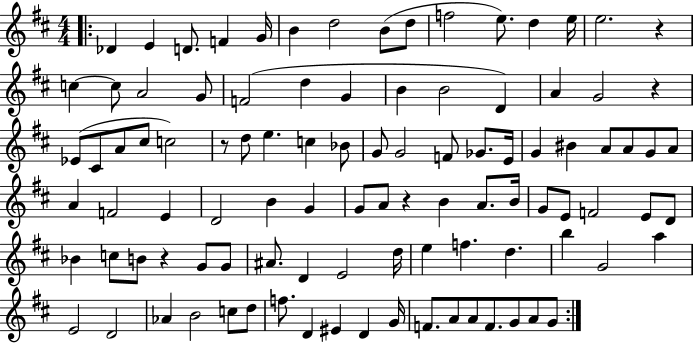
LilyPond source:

{
  \clef treble
  \numericTimeSignature
  \time 4/4
  \key d \major
  \repeat volta 2 { \bar ".|:" des'4 e'4 d'8. f'4 g'16 | b'4 d''2 b'8( d''8 | f''2 e''8.) d''4 e''16 | e''2. r4 | \break c''4~ c''8 a'2 g'8 | f'2( d''4 g'4 | b'4 b'2 d'4) | a'4 g'2 r4 | \break ees'8( cis'8 a'8 cis''8 c''2) | r8 d''8 e''4. c''4 bes'8 | g'8 g'2 f'8 ges'8. e'16 | g'4 bis'4 a'8 a'8 g'8 a'8 | \break a'4 f'2 e'4 | d'2 b'4 g'4 | g'8 a'8 r4 b'4 a'8. b'16 | g'8 e'8 f'2 e'8 d'8 | \break bes'4 c''8 b'8 r4 g'8 g'8 | ais'8. d'4 e'2 d''16 | e''4 f''4. d''4. | b''4 g'2 a''4 | \break e'2 d'2 | aes'4 b'2 c''8 d''8 | f''8. d'4 eis'4 d'4 g'16 | f'8. a'8 a'8 f'8. g'8 a'8 g'8 | \break }
}